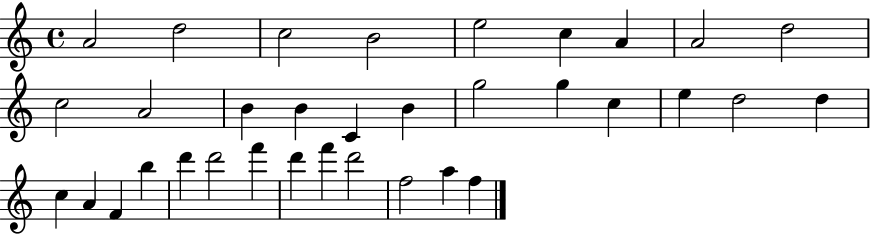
X:1
T:
M:C
L:1/8
K:C
A4 d4 | c4 B4 | e4 c2 A2 | A4 d4 |
c4 A4 | B2 B2 C2 B2 | g4 g2 c2 | e2 d4 d2 |
c2 A2 F2 b2 | d'2 d'4 f'2 | d'2 f'2 d'4 | f4 a2 f2 |]